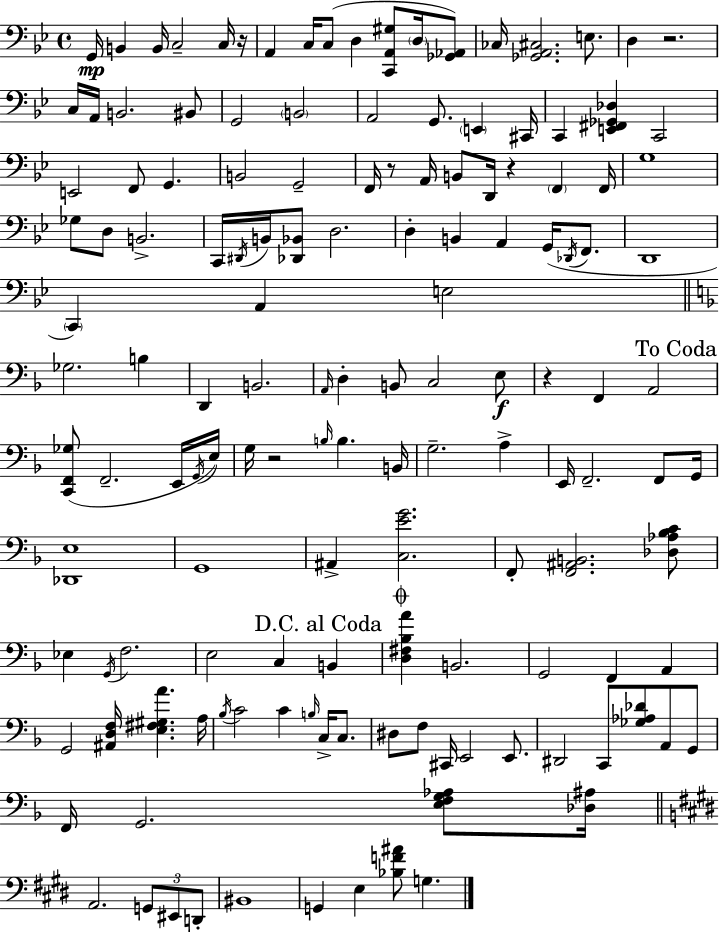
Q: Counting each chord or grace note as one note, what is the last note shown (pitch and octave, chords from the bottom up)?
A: G3